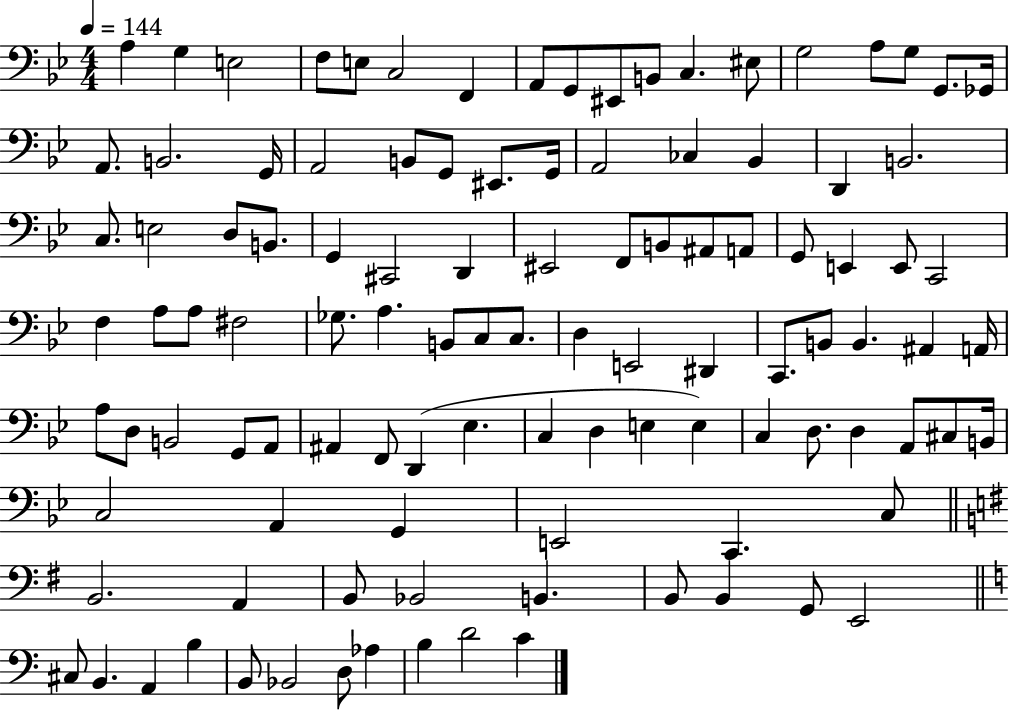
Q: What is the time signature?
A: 4/4